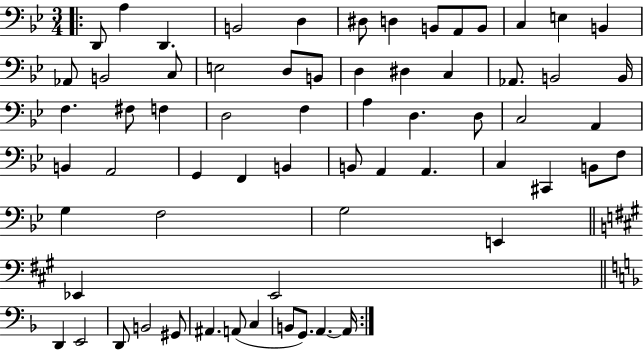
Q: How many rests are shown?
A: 0